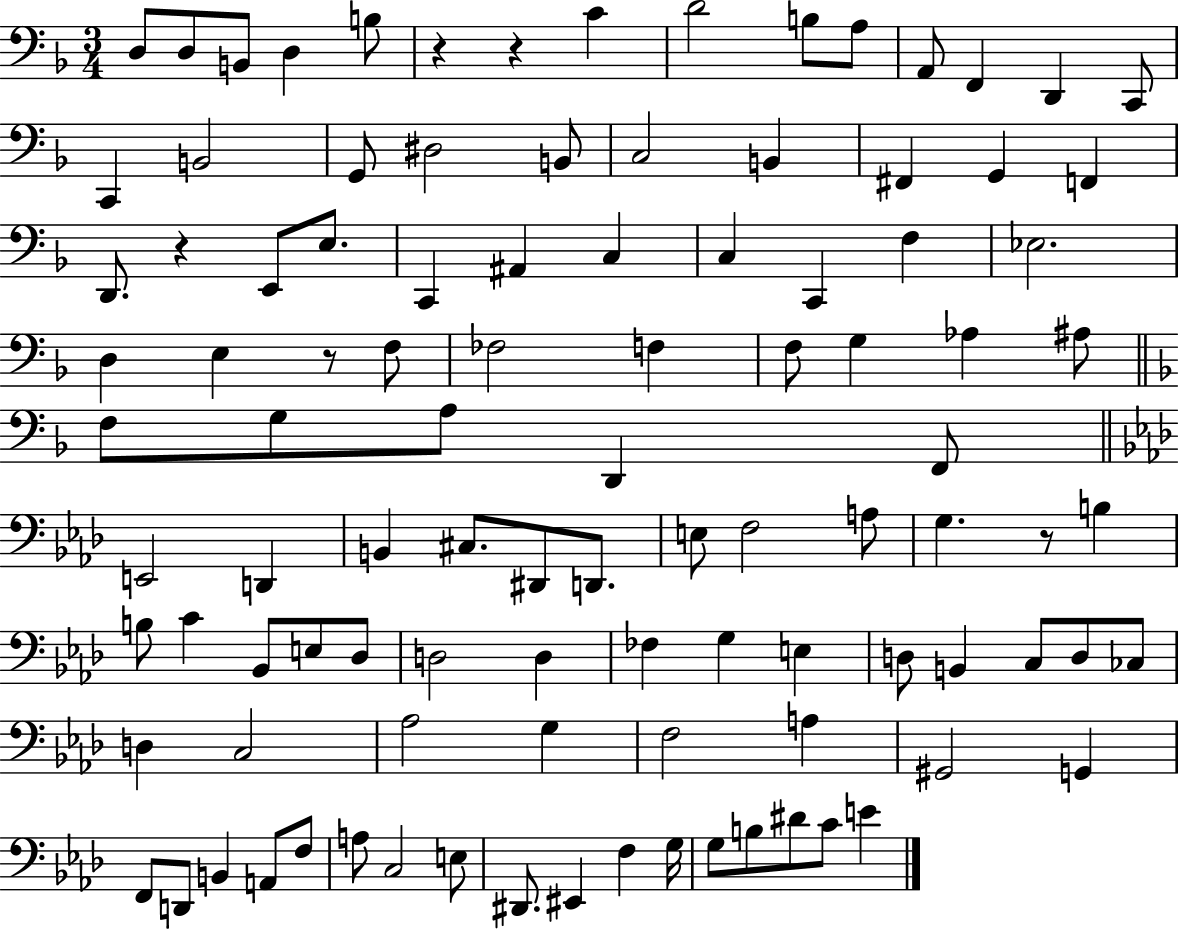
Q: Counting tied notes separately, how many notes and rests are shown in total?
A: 103